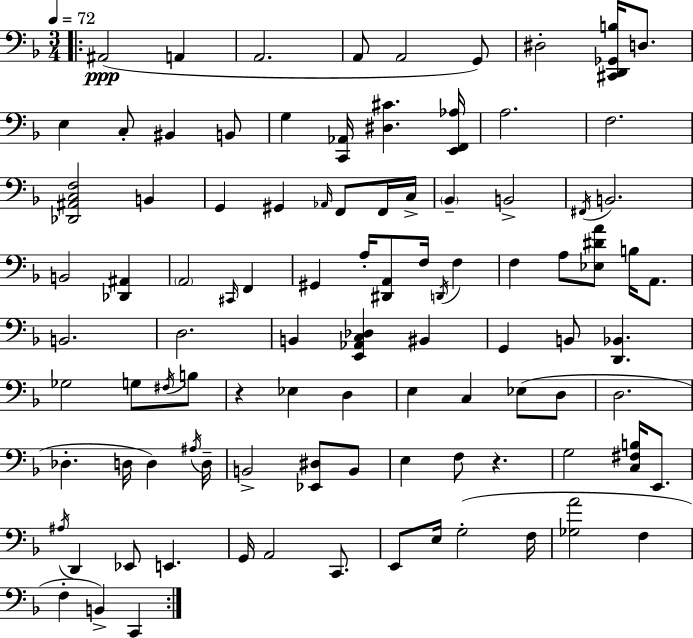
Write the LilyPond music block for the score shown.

{
  \clef bass
  \numericTimeSignature
  \time 3/4
  \key f \major
  \tempo 4 = 72
  \repeat volta 2 { \bar ".|:" ais,2(\ppp a,4 | a,2. | a,8 a,2 g,8) | dis2-. <cis, d, ges, b>16 d8. | \break e4 c8-. bis,4 b,8 | g4 <c, aes,>16 <dis cis'>4. <e, f, aes>16 | a2. | f2. | \break <des, ais, c f>2 b,4 | g,4 gis,4 \grace { aes,16 } f,8 f,16 c16-> | \parenthesize bes,4-- b,2-> | \acciaccatura { fis,16 } b,2. | \break b,2 <des, ais,>4 | \parenthesize a,2 \grace { cis,16 } f,4 | gis,4 a16-. <dis, a,>8 f16 \acciaccatura { d,16 } f4 | f4 a8 <ees dis' a'>8 b16 a,8. | \break b,2. | d2. | b,4 <e, aes, c des>4 bis,4 | g,4 b,8 <d, bes,>4. | \break ges2 g8 \acciaccatura { fis16 } b8 | r4 ees4 d4 | e4 c4 ees8( d8 | d2. | \break des4.-. d16 d4) \acciaccatura { ais16 } d16-- | b,2-> <ees, dis>8 b,8 | e4 f8 r4. | g2 <c fis b>16 e,8. | \break \acciaccatura { ais16 } d,4 ees,8 e,4. | g,16 a,2 c,8. | e,8 e16 g2-.( f16 | <ges a'>2 f4 | \break f4-. b,4->) c,4 | }
}